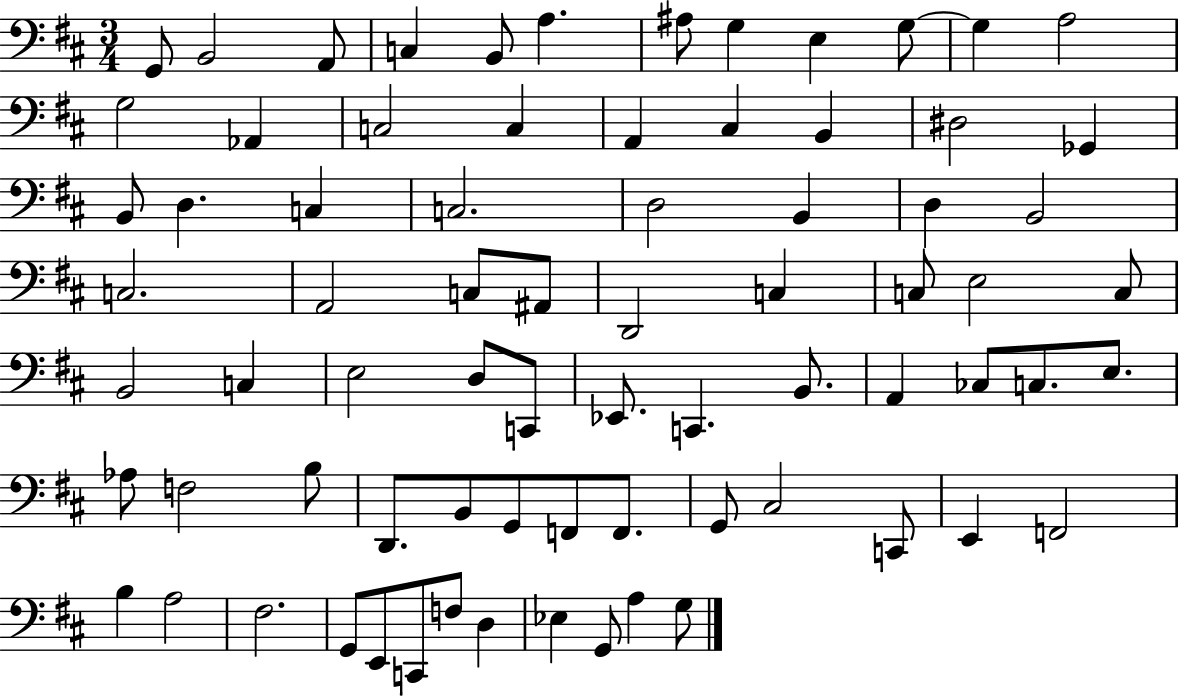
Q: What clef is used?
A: bass